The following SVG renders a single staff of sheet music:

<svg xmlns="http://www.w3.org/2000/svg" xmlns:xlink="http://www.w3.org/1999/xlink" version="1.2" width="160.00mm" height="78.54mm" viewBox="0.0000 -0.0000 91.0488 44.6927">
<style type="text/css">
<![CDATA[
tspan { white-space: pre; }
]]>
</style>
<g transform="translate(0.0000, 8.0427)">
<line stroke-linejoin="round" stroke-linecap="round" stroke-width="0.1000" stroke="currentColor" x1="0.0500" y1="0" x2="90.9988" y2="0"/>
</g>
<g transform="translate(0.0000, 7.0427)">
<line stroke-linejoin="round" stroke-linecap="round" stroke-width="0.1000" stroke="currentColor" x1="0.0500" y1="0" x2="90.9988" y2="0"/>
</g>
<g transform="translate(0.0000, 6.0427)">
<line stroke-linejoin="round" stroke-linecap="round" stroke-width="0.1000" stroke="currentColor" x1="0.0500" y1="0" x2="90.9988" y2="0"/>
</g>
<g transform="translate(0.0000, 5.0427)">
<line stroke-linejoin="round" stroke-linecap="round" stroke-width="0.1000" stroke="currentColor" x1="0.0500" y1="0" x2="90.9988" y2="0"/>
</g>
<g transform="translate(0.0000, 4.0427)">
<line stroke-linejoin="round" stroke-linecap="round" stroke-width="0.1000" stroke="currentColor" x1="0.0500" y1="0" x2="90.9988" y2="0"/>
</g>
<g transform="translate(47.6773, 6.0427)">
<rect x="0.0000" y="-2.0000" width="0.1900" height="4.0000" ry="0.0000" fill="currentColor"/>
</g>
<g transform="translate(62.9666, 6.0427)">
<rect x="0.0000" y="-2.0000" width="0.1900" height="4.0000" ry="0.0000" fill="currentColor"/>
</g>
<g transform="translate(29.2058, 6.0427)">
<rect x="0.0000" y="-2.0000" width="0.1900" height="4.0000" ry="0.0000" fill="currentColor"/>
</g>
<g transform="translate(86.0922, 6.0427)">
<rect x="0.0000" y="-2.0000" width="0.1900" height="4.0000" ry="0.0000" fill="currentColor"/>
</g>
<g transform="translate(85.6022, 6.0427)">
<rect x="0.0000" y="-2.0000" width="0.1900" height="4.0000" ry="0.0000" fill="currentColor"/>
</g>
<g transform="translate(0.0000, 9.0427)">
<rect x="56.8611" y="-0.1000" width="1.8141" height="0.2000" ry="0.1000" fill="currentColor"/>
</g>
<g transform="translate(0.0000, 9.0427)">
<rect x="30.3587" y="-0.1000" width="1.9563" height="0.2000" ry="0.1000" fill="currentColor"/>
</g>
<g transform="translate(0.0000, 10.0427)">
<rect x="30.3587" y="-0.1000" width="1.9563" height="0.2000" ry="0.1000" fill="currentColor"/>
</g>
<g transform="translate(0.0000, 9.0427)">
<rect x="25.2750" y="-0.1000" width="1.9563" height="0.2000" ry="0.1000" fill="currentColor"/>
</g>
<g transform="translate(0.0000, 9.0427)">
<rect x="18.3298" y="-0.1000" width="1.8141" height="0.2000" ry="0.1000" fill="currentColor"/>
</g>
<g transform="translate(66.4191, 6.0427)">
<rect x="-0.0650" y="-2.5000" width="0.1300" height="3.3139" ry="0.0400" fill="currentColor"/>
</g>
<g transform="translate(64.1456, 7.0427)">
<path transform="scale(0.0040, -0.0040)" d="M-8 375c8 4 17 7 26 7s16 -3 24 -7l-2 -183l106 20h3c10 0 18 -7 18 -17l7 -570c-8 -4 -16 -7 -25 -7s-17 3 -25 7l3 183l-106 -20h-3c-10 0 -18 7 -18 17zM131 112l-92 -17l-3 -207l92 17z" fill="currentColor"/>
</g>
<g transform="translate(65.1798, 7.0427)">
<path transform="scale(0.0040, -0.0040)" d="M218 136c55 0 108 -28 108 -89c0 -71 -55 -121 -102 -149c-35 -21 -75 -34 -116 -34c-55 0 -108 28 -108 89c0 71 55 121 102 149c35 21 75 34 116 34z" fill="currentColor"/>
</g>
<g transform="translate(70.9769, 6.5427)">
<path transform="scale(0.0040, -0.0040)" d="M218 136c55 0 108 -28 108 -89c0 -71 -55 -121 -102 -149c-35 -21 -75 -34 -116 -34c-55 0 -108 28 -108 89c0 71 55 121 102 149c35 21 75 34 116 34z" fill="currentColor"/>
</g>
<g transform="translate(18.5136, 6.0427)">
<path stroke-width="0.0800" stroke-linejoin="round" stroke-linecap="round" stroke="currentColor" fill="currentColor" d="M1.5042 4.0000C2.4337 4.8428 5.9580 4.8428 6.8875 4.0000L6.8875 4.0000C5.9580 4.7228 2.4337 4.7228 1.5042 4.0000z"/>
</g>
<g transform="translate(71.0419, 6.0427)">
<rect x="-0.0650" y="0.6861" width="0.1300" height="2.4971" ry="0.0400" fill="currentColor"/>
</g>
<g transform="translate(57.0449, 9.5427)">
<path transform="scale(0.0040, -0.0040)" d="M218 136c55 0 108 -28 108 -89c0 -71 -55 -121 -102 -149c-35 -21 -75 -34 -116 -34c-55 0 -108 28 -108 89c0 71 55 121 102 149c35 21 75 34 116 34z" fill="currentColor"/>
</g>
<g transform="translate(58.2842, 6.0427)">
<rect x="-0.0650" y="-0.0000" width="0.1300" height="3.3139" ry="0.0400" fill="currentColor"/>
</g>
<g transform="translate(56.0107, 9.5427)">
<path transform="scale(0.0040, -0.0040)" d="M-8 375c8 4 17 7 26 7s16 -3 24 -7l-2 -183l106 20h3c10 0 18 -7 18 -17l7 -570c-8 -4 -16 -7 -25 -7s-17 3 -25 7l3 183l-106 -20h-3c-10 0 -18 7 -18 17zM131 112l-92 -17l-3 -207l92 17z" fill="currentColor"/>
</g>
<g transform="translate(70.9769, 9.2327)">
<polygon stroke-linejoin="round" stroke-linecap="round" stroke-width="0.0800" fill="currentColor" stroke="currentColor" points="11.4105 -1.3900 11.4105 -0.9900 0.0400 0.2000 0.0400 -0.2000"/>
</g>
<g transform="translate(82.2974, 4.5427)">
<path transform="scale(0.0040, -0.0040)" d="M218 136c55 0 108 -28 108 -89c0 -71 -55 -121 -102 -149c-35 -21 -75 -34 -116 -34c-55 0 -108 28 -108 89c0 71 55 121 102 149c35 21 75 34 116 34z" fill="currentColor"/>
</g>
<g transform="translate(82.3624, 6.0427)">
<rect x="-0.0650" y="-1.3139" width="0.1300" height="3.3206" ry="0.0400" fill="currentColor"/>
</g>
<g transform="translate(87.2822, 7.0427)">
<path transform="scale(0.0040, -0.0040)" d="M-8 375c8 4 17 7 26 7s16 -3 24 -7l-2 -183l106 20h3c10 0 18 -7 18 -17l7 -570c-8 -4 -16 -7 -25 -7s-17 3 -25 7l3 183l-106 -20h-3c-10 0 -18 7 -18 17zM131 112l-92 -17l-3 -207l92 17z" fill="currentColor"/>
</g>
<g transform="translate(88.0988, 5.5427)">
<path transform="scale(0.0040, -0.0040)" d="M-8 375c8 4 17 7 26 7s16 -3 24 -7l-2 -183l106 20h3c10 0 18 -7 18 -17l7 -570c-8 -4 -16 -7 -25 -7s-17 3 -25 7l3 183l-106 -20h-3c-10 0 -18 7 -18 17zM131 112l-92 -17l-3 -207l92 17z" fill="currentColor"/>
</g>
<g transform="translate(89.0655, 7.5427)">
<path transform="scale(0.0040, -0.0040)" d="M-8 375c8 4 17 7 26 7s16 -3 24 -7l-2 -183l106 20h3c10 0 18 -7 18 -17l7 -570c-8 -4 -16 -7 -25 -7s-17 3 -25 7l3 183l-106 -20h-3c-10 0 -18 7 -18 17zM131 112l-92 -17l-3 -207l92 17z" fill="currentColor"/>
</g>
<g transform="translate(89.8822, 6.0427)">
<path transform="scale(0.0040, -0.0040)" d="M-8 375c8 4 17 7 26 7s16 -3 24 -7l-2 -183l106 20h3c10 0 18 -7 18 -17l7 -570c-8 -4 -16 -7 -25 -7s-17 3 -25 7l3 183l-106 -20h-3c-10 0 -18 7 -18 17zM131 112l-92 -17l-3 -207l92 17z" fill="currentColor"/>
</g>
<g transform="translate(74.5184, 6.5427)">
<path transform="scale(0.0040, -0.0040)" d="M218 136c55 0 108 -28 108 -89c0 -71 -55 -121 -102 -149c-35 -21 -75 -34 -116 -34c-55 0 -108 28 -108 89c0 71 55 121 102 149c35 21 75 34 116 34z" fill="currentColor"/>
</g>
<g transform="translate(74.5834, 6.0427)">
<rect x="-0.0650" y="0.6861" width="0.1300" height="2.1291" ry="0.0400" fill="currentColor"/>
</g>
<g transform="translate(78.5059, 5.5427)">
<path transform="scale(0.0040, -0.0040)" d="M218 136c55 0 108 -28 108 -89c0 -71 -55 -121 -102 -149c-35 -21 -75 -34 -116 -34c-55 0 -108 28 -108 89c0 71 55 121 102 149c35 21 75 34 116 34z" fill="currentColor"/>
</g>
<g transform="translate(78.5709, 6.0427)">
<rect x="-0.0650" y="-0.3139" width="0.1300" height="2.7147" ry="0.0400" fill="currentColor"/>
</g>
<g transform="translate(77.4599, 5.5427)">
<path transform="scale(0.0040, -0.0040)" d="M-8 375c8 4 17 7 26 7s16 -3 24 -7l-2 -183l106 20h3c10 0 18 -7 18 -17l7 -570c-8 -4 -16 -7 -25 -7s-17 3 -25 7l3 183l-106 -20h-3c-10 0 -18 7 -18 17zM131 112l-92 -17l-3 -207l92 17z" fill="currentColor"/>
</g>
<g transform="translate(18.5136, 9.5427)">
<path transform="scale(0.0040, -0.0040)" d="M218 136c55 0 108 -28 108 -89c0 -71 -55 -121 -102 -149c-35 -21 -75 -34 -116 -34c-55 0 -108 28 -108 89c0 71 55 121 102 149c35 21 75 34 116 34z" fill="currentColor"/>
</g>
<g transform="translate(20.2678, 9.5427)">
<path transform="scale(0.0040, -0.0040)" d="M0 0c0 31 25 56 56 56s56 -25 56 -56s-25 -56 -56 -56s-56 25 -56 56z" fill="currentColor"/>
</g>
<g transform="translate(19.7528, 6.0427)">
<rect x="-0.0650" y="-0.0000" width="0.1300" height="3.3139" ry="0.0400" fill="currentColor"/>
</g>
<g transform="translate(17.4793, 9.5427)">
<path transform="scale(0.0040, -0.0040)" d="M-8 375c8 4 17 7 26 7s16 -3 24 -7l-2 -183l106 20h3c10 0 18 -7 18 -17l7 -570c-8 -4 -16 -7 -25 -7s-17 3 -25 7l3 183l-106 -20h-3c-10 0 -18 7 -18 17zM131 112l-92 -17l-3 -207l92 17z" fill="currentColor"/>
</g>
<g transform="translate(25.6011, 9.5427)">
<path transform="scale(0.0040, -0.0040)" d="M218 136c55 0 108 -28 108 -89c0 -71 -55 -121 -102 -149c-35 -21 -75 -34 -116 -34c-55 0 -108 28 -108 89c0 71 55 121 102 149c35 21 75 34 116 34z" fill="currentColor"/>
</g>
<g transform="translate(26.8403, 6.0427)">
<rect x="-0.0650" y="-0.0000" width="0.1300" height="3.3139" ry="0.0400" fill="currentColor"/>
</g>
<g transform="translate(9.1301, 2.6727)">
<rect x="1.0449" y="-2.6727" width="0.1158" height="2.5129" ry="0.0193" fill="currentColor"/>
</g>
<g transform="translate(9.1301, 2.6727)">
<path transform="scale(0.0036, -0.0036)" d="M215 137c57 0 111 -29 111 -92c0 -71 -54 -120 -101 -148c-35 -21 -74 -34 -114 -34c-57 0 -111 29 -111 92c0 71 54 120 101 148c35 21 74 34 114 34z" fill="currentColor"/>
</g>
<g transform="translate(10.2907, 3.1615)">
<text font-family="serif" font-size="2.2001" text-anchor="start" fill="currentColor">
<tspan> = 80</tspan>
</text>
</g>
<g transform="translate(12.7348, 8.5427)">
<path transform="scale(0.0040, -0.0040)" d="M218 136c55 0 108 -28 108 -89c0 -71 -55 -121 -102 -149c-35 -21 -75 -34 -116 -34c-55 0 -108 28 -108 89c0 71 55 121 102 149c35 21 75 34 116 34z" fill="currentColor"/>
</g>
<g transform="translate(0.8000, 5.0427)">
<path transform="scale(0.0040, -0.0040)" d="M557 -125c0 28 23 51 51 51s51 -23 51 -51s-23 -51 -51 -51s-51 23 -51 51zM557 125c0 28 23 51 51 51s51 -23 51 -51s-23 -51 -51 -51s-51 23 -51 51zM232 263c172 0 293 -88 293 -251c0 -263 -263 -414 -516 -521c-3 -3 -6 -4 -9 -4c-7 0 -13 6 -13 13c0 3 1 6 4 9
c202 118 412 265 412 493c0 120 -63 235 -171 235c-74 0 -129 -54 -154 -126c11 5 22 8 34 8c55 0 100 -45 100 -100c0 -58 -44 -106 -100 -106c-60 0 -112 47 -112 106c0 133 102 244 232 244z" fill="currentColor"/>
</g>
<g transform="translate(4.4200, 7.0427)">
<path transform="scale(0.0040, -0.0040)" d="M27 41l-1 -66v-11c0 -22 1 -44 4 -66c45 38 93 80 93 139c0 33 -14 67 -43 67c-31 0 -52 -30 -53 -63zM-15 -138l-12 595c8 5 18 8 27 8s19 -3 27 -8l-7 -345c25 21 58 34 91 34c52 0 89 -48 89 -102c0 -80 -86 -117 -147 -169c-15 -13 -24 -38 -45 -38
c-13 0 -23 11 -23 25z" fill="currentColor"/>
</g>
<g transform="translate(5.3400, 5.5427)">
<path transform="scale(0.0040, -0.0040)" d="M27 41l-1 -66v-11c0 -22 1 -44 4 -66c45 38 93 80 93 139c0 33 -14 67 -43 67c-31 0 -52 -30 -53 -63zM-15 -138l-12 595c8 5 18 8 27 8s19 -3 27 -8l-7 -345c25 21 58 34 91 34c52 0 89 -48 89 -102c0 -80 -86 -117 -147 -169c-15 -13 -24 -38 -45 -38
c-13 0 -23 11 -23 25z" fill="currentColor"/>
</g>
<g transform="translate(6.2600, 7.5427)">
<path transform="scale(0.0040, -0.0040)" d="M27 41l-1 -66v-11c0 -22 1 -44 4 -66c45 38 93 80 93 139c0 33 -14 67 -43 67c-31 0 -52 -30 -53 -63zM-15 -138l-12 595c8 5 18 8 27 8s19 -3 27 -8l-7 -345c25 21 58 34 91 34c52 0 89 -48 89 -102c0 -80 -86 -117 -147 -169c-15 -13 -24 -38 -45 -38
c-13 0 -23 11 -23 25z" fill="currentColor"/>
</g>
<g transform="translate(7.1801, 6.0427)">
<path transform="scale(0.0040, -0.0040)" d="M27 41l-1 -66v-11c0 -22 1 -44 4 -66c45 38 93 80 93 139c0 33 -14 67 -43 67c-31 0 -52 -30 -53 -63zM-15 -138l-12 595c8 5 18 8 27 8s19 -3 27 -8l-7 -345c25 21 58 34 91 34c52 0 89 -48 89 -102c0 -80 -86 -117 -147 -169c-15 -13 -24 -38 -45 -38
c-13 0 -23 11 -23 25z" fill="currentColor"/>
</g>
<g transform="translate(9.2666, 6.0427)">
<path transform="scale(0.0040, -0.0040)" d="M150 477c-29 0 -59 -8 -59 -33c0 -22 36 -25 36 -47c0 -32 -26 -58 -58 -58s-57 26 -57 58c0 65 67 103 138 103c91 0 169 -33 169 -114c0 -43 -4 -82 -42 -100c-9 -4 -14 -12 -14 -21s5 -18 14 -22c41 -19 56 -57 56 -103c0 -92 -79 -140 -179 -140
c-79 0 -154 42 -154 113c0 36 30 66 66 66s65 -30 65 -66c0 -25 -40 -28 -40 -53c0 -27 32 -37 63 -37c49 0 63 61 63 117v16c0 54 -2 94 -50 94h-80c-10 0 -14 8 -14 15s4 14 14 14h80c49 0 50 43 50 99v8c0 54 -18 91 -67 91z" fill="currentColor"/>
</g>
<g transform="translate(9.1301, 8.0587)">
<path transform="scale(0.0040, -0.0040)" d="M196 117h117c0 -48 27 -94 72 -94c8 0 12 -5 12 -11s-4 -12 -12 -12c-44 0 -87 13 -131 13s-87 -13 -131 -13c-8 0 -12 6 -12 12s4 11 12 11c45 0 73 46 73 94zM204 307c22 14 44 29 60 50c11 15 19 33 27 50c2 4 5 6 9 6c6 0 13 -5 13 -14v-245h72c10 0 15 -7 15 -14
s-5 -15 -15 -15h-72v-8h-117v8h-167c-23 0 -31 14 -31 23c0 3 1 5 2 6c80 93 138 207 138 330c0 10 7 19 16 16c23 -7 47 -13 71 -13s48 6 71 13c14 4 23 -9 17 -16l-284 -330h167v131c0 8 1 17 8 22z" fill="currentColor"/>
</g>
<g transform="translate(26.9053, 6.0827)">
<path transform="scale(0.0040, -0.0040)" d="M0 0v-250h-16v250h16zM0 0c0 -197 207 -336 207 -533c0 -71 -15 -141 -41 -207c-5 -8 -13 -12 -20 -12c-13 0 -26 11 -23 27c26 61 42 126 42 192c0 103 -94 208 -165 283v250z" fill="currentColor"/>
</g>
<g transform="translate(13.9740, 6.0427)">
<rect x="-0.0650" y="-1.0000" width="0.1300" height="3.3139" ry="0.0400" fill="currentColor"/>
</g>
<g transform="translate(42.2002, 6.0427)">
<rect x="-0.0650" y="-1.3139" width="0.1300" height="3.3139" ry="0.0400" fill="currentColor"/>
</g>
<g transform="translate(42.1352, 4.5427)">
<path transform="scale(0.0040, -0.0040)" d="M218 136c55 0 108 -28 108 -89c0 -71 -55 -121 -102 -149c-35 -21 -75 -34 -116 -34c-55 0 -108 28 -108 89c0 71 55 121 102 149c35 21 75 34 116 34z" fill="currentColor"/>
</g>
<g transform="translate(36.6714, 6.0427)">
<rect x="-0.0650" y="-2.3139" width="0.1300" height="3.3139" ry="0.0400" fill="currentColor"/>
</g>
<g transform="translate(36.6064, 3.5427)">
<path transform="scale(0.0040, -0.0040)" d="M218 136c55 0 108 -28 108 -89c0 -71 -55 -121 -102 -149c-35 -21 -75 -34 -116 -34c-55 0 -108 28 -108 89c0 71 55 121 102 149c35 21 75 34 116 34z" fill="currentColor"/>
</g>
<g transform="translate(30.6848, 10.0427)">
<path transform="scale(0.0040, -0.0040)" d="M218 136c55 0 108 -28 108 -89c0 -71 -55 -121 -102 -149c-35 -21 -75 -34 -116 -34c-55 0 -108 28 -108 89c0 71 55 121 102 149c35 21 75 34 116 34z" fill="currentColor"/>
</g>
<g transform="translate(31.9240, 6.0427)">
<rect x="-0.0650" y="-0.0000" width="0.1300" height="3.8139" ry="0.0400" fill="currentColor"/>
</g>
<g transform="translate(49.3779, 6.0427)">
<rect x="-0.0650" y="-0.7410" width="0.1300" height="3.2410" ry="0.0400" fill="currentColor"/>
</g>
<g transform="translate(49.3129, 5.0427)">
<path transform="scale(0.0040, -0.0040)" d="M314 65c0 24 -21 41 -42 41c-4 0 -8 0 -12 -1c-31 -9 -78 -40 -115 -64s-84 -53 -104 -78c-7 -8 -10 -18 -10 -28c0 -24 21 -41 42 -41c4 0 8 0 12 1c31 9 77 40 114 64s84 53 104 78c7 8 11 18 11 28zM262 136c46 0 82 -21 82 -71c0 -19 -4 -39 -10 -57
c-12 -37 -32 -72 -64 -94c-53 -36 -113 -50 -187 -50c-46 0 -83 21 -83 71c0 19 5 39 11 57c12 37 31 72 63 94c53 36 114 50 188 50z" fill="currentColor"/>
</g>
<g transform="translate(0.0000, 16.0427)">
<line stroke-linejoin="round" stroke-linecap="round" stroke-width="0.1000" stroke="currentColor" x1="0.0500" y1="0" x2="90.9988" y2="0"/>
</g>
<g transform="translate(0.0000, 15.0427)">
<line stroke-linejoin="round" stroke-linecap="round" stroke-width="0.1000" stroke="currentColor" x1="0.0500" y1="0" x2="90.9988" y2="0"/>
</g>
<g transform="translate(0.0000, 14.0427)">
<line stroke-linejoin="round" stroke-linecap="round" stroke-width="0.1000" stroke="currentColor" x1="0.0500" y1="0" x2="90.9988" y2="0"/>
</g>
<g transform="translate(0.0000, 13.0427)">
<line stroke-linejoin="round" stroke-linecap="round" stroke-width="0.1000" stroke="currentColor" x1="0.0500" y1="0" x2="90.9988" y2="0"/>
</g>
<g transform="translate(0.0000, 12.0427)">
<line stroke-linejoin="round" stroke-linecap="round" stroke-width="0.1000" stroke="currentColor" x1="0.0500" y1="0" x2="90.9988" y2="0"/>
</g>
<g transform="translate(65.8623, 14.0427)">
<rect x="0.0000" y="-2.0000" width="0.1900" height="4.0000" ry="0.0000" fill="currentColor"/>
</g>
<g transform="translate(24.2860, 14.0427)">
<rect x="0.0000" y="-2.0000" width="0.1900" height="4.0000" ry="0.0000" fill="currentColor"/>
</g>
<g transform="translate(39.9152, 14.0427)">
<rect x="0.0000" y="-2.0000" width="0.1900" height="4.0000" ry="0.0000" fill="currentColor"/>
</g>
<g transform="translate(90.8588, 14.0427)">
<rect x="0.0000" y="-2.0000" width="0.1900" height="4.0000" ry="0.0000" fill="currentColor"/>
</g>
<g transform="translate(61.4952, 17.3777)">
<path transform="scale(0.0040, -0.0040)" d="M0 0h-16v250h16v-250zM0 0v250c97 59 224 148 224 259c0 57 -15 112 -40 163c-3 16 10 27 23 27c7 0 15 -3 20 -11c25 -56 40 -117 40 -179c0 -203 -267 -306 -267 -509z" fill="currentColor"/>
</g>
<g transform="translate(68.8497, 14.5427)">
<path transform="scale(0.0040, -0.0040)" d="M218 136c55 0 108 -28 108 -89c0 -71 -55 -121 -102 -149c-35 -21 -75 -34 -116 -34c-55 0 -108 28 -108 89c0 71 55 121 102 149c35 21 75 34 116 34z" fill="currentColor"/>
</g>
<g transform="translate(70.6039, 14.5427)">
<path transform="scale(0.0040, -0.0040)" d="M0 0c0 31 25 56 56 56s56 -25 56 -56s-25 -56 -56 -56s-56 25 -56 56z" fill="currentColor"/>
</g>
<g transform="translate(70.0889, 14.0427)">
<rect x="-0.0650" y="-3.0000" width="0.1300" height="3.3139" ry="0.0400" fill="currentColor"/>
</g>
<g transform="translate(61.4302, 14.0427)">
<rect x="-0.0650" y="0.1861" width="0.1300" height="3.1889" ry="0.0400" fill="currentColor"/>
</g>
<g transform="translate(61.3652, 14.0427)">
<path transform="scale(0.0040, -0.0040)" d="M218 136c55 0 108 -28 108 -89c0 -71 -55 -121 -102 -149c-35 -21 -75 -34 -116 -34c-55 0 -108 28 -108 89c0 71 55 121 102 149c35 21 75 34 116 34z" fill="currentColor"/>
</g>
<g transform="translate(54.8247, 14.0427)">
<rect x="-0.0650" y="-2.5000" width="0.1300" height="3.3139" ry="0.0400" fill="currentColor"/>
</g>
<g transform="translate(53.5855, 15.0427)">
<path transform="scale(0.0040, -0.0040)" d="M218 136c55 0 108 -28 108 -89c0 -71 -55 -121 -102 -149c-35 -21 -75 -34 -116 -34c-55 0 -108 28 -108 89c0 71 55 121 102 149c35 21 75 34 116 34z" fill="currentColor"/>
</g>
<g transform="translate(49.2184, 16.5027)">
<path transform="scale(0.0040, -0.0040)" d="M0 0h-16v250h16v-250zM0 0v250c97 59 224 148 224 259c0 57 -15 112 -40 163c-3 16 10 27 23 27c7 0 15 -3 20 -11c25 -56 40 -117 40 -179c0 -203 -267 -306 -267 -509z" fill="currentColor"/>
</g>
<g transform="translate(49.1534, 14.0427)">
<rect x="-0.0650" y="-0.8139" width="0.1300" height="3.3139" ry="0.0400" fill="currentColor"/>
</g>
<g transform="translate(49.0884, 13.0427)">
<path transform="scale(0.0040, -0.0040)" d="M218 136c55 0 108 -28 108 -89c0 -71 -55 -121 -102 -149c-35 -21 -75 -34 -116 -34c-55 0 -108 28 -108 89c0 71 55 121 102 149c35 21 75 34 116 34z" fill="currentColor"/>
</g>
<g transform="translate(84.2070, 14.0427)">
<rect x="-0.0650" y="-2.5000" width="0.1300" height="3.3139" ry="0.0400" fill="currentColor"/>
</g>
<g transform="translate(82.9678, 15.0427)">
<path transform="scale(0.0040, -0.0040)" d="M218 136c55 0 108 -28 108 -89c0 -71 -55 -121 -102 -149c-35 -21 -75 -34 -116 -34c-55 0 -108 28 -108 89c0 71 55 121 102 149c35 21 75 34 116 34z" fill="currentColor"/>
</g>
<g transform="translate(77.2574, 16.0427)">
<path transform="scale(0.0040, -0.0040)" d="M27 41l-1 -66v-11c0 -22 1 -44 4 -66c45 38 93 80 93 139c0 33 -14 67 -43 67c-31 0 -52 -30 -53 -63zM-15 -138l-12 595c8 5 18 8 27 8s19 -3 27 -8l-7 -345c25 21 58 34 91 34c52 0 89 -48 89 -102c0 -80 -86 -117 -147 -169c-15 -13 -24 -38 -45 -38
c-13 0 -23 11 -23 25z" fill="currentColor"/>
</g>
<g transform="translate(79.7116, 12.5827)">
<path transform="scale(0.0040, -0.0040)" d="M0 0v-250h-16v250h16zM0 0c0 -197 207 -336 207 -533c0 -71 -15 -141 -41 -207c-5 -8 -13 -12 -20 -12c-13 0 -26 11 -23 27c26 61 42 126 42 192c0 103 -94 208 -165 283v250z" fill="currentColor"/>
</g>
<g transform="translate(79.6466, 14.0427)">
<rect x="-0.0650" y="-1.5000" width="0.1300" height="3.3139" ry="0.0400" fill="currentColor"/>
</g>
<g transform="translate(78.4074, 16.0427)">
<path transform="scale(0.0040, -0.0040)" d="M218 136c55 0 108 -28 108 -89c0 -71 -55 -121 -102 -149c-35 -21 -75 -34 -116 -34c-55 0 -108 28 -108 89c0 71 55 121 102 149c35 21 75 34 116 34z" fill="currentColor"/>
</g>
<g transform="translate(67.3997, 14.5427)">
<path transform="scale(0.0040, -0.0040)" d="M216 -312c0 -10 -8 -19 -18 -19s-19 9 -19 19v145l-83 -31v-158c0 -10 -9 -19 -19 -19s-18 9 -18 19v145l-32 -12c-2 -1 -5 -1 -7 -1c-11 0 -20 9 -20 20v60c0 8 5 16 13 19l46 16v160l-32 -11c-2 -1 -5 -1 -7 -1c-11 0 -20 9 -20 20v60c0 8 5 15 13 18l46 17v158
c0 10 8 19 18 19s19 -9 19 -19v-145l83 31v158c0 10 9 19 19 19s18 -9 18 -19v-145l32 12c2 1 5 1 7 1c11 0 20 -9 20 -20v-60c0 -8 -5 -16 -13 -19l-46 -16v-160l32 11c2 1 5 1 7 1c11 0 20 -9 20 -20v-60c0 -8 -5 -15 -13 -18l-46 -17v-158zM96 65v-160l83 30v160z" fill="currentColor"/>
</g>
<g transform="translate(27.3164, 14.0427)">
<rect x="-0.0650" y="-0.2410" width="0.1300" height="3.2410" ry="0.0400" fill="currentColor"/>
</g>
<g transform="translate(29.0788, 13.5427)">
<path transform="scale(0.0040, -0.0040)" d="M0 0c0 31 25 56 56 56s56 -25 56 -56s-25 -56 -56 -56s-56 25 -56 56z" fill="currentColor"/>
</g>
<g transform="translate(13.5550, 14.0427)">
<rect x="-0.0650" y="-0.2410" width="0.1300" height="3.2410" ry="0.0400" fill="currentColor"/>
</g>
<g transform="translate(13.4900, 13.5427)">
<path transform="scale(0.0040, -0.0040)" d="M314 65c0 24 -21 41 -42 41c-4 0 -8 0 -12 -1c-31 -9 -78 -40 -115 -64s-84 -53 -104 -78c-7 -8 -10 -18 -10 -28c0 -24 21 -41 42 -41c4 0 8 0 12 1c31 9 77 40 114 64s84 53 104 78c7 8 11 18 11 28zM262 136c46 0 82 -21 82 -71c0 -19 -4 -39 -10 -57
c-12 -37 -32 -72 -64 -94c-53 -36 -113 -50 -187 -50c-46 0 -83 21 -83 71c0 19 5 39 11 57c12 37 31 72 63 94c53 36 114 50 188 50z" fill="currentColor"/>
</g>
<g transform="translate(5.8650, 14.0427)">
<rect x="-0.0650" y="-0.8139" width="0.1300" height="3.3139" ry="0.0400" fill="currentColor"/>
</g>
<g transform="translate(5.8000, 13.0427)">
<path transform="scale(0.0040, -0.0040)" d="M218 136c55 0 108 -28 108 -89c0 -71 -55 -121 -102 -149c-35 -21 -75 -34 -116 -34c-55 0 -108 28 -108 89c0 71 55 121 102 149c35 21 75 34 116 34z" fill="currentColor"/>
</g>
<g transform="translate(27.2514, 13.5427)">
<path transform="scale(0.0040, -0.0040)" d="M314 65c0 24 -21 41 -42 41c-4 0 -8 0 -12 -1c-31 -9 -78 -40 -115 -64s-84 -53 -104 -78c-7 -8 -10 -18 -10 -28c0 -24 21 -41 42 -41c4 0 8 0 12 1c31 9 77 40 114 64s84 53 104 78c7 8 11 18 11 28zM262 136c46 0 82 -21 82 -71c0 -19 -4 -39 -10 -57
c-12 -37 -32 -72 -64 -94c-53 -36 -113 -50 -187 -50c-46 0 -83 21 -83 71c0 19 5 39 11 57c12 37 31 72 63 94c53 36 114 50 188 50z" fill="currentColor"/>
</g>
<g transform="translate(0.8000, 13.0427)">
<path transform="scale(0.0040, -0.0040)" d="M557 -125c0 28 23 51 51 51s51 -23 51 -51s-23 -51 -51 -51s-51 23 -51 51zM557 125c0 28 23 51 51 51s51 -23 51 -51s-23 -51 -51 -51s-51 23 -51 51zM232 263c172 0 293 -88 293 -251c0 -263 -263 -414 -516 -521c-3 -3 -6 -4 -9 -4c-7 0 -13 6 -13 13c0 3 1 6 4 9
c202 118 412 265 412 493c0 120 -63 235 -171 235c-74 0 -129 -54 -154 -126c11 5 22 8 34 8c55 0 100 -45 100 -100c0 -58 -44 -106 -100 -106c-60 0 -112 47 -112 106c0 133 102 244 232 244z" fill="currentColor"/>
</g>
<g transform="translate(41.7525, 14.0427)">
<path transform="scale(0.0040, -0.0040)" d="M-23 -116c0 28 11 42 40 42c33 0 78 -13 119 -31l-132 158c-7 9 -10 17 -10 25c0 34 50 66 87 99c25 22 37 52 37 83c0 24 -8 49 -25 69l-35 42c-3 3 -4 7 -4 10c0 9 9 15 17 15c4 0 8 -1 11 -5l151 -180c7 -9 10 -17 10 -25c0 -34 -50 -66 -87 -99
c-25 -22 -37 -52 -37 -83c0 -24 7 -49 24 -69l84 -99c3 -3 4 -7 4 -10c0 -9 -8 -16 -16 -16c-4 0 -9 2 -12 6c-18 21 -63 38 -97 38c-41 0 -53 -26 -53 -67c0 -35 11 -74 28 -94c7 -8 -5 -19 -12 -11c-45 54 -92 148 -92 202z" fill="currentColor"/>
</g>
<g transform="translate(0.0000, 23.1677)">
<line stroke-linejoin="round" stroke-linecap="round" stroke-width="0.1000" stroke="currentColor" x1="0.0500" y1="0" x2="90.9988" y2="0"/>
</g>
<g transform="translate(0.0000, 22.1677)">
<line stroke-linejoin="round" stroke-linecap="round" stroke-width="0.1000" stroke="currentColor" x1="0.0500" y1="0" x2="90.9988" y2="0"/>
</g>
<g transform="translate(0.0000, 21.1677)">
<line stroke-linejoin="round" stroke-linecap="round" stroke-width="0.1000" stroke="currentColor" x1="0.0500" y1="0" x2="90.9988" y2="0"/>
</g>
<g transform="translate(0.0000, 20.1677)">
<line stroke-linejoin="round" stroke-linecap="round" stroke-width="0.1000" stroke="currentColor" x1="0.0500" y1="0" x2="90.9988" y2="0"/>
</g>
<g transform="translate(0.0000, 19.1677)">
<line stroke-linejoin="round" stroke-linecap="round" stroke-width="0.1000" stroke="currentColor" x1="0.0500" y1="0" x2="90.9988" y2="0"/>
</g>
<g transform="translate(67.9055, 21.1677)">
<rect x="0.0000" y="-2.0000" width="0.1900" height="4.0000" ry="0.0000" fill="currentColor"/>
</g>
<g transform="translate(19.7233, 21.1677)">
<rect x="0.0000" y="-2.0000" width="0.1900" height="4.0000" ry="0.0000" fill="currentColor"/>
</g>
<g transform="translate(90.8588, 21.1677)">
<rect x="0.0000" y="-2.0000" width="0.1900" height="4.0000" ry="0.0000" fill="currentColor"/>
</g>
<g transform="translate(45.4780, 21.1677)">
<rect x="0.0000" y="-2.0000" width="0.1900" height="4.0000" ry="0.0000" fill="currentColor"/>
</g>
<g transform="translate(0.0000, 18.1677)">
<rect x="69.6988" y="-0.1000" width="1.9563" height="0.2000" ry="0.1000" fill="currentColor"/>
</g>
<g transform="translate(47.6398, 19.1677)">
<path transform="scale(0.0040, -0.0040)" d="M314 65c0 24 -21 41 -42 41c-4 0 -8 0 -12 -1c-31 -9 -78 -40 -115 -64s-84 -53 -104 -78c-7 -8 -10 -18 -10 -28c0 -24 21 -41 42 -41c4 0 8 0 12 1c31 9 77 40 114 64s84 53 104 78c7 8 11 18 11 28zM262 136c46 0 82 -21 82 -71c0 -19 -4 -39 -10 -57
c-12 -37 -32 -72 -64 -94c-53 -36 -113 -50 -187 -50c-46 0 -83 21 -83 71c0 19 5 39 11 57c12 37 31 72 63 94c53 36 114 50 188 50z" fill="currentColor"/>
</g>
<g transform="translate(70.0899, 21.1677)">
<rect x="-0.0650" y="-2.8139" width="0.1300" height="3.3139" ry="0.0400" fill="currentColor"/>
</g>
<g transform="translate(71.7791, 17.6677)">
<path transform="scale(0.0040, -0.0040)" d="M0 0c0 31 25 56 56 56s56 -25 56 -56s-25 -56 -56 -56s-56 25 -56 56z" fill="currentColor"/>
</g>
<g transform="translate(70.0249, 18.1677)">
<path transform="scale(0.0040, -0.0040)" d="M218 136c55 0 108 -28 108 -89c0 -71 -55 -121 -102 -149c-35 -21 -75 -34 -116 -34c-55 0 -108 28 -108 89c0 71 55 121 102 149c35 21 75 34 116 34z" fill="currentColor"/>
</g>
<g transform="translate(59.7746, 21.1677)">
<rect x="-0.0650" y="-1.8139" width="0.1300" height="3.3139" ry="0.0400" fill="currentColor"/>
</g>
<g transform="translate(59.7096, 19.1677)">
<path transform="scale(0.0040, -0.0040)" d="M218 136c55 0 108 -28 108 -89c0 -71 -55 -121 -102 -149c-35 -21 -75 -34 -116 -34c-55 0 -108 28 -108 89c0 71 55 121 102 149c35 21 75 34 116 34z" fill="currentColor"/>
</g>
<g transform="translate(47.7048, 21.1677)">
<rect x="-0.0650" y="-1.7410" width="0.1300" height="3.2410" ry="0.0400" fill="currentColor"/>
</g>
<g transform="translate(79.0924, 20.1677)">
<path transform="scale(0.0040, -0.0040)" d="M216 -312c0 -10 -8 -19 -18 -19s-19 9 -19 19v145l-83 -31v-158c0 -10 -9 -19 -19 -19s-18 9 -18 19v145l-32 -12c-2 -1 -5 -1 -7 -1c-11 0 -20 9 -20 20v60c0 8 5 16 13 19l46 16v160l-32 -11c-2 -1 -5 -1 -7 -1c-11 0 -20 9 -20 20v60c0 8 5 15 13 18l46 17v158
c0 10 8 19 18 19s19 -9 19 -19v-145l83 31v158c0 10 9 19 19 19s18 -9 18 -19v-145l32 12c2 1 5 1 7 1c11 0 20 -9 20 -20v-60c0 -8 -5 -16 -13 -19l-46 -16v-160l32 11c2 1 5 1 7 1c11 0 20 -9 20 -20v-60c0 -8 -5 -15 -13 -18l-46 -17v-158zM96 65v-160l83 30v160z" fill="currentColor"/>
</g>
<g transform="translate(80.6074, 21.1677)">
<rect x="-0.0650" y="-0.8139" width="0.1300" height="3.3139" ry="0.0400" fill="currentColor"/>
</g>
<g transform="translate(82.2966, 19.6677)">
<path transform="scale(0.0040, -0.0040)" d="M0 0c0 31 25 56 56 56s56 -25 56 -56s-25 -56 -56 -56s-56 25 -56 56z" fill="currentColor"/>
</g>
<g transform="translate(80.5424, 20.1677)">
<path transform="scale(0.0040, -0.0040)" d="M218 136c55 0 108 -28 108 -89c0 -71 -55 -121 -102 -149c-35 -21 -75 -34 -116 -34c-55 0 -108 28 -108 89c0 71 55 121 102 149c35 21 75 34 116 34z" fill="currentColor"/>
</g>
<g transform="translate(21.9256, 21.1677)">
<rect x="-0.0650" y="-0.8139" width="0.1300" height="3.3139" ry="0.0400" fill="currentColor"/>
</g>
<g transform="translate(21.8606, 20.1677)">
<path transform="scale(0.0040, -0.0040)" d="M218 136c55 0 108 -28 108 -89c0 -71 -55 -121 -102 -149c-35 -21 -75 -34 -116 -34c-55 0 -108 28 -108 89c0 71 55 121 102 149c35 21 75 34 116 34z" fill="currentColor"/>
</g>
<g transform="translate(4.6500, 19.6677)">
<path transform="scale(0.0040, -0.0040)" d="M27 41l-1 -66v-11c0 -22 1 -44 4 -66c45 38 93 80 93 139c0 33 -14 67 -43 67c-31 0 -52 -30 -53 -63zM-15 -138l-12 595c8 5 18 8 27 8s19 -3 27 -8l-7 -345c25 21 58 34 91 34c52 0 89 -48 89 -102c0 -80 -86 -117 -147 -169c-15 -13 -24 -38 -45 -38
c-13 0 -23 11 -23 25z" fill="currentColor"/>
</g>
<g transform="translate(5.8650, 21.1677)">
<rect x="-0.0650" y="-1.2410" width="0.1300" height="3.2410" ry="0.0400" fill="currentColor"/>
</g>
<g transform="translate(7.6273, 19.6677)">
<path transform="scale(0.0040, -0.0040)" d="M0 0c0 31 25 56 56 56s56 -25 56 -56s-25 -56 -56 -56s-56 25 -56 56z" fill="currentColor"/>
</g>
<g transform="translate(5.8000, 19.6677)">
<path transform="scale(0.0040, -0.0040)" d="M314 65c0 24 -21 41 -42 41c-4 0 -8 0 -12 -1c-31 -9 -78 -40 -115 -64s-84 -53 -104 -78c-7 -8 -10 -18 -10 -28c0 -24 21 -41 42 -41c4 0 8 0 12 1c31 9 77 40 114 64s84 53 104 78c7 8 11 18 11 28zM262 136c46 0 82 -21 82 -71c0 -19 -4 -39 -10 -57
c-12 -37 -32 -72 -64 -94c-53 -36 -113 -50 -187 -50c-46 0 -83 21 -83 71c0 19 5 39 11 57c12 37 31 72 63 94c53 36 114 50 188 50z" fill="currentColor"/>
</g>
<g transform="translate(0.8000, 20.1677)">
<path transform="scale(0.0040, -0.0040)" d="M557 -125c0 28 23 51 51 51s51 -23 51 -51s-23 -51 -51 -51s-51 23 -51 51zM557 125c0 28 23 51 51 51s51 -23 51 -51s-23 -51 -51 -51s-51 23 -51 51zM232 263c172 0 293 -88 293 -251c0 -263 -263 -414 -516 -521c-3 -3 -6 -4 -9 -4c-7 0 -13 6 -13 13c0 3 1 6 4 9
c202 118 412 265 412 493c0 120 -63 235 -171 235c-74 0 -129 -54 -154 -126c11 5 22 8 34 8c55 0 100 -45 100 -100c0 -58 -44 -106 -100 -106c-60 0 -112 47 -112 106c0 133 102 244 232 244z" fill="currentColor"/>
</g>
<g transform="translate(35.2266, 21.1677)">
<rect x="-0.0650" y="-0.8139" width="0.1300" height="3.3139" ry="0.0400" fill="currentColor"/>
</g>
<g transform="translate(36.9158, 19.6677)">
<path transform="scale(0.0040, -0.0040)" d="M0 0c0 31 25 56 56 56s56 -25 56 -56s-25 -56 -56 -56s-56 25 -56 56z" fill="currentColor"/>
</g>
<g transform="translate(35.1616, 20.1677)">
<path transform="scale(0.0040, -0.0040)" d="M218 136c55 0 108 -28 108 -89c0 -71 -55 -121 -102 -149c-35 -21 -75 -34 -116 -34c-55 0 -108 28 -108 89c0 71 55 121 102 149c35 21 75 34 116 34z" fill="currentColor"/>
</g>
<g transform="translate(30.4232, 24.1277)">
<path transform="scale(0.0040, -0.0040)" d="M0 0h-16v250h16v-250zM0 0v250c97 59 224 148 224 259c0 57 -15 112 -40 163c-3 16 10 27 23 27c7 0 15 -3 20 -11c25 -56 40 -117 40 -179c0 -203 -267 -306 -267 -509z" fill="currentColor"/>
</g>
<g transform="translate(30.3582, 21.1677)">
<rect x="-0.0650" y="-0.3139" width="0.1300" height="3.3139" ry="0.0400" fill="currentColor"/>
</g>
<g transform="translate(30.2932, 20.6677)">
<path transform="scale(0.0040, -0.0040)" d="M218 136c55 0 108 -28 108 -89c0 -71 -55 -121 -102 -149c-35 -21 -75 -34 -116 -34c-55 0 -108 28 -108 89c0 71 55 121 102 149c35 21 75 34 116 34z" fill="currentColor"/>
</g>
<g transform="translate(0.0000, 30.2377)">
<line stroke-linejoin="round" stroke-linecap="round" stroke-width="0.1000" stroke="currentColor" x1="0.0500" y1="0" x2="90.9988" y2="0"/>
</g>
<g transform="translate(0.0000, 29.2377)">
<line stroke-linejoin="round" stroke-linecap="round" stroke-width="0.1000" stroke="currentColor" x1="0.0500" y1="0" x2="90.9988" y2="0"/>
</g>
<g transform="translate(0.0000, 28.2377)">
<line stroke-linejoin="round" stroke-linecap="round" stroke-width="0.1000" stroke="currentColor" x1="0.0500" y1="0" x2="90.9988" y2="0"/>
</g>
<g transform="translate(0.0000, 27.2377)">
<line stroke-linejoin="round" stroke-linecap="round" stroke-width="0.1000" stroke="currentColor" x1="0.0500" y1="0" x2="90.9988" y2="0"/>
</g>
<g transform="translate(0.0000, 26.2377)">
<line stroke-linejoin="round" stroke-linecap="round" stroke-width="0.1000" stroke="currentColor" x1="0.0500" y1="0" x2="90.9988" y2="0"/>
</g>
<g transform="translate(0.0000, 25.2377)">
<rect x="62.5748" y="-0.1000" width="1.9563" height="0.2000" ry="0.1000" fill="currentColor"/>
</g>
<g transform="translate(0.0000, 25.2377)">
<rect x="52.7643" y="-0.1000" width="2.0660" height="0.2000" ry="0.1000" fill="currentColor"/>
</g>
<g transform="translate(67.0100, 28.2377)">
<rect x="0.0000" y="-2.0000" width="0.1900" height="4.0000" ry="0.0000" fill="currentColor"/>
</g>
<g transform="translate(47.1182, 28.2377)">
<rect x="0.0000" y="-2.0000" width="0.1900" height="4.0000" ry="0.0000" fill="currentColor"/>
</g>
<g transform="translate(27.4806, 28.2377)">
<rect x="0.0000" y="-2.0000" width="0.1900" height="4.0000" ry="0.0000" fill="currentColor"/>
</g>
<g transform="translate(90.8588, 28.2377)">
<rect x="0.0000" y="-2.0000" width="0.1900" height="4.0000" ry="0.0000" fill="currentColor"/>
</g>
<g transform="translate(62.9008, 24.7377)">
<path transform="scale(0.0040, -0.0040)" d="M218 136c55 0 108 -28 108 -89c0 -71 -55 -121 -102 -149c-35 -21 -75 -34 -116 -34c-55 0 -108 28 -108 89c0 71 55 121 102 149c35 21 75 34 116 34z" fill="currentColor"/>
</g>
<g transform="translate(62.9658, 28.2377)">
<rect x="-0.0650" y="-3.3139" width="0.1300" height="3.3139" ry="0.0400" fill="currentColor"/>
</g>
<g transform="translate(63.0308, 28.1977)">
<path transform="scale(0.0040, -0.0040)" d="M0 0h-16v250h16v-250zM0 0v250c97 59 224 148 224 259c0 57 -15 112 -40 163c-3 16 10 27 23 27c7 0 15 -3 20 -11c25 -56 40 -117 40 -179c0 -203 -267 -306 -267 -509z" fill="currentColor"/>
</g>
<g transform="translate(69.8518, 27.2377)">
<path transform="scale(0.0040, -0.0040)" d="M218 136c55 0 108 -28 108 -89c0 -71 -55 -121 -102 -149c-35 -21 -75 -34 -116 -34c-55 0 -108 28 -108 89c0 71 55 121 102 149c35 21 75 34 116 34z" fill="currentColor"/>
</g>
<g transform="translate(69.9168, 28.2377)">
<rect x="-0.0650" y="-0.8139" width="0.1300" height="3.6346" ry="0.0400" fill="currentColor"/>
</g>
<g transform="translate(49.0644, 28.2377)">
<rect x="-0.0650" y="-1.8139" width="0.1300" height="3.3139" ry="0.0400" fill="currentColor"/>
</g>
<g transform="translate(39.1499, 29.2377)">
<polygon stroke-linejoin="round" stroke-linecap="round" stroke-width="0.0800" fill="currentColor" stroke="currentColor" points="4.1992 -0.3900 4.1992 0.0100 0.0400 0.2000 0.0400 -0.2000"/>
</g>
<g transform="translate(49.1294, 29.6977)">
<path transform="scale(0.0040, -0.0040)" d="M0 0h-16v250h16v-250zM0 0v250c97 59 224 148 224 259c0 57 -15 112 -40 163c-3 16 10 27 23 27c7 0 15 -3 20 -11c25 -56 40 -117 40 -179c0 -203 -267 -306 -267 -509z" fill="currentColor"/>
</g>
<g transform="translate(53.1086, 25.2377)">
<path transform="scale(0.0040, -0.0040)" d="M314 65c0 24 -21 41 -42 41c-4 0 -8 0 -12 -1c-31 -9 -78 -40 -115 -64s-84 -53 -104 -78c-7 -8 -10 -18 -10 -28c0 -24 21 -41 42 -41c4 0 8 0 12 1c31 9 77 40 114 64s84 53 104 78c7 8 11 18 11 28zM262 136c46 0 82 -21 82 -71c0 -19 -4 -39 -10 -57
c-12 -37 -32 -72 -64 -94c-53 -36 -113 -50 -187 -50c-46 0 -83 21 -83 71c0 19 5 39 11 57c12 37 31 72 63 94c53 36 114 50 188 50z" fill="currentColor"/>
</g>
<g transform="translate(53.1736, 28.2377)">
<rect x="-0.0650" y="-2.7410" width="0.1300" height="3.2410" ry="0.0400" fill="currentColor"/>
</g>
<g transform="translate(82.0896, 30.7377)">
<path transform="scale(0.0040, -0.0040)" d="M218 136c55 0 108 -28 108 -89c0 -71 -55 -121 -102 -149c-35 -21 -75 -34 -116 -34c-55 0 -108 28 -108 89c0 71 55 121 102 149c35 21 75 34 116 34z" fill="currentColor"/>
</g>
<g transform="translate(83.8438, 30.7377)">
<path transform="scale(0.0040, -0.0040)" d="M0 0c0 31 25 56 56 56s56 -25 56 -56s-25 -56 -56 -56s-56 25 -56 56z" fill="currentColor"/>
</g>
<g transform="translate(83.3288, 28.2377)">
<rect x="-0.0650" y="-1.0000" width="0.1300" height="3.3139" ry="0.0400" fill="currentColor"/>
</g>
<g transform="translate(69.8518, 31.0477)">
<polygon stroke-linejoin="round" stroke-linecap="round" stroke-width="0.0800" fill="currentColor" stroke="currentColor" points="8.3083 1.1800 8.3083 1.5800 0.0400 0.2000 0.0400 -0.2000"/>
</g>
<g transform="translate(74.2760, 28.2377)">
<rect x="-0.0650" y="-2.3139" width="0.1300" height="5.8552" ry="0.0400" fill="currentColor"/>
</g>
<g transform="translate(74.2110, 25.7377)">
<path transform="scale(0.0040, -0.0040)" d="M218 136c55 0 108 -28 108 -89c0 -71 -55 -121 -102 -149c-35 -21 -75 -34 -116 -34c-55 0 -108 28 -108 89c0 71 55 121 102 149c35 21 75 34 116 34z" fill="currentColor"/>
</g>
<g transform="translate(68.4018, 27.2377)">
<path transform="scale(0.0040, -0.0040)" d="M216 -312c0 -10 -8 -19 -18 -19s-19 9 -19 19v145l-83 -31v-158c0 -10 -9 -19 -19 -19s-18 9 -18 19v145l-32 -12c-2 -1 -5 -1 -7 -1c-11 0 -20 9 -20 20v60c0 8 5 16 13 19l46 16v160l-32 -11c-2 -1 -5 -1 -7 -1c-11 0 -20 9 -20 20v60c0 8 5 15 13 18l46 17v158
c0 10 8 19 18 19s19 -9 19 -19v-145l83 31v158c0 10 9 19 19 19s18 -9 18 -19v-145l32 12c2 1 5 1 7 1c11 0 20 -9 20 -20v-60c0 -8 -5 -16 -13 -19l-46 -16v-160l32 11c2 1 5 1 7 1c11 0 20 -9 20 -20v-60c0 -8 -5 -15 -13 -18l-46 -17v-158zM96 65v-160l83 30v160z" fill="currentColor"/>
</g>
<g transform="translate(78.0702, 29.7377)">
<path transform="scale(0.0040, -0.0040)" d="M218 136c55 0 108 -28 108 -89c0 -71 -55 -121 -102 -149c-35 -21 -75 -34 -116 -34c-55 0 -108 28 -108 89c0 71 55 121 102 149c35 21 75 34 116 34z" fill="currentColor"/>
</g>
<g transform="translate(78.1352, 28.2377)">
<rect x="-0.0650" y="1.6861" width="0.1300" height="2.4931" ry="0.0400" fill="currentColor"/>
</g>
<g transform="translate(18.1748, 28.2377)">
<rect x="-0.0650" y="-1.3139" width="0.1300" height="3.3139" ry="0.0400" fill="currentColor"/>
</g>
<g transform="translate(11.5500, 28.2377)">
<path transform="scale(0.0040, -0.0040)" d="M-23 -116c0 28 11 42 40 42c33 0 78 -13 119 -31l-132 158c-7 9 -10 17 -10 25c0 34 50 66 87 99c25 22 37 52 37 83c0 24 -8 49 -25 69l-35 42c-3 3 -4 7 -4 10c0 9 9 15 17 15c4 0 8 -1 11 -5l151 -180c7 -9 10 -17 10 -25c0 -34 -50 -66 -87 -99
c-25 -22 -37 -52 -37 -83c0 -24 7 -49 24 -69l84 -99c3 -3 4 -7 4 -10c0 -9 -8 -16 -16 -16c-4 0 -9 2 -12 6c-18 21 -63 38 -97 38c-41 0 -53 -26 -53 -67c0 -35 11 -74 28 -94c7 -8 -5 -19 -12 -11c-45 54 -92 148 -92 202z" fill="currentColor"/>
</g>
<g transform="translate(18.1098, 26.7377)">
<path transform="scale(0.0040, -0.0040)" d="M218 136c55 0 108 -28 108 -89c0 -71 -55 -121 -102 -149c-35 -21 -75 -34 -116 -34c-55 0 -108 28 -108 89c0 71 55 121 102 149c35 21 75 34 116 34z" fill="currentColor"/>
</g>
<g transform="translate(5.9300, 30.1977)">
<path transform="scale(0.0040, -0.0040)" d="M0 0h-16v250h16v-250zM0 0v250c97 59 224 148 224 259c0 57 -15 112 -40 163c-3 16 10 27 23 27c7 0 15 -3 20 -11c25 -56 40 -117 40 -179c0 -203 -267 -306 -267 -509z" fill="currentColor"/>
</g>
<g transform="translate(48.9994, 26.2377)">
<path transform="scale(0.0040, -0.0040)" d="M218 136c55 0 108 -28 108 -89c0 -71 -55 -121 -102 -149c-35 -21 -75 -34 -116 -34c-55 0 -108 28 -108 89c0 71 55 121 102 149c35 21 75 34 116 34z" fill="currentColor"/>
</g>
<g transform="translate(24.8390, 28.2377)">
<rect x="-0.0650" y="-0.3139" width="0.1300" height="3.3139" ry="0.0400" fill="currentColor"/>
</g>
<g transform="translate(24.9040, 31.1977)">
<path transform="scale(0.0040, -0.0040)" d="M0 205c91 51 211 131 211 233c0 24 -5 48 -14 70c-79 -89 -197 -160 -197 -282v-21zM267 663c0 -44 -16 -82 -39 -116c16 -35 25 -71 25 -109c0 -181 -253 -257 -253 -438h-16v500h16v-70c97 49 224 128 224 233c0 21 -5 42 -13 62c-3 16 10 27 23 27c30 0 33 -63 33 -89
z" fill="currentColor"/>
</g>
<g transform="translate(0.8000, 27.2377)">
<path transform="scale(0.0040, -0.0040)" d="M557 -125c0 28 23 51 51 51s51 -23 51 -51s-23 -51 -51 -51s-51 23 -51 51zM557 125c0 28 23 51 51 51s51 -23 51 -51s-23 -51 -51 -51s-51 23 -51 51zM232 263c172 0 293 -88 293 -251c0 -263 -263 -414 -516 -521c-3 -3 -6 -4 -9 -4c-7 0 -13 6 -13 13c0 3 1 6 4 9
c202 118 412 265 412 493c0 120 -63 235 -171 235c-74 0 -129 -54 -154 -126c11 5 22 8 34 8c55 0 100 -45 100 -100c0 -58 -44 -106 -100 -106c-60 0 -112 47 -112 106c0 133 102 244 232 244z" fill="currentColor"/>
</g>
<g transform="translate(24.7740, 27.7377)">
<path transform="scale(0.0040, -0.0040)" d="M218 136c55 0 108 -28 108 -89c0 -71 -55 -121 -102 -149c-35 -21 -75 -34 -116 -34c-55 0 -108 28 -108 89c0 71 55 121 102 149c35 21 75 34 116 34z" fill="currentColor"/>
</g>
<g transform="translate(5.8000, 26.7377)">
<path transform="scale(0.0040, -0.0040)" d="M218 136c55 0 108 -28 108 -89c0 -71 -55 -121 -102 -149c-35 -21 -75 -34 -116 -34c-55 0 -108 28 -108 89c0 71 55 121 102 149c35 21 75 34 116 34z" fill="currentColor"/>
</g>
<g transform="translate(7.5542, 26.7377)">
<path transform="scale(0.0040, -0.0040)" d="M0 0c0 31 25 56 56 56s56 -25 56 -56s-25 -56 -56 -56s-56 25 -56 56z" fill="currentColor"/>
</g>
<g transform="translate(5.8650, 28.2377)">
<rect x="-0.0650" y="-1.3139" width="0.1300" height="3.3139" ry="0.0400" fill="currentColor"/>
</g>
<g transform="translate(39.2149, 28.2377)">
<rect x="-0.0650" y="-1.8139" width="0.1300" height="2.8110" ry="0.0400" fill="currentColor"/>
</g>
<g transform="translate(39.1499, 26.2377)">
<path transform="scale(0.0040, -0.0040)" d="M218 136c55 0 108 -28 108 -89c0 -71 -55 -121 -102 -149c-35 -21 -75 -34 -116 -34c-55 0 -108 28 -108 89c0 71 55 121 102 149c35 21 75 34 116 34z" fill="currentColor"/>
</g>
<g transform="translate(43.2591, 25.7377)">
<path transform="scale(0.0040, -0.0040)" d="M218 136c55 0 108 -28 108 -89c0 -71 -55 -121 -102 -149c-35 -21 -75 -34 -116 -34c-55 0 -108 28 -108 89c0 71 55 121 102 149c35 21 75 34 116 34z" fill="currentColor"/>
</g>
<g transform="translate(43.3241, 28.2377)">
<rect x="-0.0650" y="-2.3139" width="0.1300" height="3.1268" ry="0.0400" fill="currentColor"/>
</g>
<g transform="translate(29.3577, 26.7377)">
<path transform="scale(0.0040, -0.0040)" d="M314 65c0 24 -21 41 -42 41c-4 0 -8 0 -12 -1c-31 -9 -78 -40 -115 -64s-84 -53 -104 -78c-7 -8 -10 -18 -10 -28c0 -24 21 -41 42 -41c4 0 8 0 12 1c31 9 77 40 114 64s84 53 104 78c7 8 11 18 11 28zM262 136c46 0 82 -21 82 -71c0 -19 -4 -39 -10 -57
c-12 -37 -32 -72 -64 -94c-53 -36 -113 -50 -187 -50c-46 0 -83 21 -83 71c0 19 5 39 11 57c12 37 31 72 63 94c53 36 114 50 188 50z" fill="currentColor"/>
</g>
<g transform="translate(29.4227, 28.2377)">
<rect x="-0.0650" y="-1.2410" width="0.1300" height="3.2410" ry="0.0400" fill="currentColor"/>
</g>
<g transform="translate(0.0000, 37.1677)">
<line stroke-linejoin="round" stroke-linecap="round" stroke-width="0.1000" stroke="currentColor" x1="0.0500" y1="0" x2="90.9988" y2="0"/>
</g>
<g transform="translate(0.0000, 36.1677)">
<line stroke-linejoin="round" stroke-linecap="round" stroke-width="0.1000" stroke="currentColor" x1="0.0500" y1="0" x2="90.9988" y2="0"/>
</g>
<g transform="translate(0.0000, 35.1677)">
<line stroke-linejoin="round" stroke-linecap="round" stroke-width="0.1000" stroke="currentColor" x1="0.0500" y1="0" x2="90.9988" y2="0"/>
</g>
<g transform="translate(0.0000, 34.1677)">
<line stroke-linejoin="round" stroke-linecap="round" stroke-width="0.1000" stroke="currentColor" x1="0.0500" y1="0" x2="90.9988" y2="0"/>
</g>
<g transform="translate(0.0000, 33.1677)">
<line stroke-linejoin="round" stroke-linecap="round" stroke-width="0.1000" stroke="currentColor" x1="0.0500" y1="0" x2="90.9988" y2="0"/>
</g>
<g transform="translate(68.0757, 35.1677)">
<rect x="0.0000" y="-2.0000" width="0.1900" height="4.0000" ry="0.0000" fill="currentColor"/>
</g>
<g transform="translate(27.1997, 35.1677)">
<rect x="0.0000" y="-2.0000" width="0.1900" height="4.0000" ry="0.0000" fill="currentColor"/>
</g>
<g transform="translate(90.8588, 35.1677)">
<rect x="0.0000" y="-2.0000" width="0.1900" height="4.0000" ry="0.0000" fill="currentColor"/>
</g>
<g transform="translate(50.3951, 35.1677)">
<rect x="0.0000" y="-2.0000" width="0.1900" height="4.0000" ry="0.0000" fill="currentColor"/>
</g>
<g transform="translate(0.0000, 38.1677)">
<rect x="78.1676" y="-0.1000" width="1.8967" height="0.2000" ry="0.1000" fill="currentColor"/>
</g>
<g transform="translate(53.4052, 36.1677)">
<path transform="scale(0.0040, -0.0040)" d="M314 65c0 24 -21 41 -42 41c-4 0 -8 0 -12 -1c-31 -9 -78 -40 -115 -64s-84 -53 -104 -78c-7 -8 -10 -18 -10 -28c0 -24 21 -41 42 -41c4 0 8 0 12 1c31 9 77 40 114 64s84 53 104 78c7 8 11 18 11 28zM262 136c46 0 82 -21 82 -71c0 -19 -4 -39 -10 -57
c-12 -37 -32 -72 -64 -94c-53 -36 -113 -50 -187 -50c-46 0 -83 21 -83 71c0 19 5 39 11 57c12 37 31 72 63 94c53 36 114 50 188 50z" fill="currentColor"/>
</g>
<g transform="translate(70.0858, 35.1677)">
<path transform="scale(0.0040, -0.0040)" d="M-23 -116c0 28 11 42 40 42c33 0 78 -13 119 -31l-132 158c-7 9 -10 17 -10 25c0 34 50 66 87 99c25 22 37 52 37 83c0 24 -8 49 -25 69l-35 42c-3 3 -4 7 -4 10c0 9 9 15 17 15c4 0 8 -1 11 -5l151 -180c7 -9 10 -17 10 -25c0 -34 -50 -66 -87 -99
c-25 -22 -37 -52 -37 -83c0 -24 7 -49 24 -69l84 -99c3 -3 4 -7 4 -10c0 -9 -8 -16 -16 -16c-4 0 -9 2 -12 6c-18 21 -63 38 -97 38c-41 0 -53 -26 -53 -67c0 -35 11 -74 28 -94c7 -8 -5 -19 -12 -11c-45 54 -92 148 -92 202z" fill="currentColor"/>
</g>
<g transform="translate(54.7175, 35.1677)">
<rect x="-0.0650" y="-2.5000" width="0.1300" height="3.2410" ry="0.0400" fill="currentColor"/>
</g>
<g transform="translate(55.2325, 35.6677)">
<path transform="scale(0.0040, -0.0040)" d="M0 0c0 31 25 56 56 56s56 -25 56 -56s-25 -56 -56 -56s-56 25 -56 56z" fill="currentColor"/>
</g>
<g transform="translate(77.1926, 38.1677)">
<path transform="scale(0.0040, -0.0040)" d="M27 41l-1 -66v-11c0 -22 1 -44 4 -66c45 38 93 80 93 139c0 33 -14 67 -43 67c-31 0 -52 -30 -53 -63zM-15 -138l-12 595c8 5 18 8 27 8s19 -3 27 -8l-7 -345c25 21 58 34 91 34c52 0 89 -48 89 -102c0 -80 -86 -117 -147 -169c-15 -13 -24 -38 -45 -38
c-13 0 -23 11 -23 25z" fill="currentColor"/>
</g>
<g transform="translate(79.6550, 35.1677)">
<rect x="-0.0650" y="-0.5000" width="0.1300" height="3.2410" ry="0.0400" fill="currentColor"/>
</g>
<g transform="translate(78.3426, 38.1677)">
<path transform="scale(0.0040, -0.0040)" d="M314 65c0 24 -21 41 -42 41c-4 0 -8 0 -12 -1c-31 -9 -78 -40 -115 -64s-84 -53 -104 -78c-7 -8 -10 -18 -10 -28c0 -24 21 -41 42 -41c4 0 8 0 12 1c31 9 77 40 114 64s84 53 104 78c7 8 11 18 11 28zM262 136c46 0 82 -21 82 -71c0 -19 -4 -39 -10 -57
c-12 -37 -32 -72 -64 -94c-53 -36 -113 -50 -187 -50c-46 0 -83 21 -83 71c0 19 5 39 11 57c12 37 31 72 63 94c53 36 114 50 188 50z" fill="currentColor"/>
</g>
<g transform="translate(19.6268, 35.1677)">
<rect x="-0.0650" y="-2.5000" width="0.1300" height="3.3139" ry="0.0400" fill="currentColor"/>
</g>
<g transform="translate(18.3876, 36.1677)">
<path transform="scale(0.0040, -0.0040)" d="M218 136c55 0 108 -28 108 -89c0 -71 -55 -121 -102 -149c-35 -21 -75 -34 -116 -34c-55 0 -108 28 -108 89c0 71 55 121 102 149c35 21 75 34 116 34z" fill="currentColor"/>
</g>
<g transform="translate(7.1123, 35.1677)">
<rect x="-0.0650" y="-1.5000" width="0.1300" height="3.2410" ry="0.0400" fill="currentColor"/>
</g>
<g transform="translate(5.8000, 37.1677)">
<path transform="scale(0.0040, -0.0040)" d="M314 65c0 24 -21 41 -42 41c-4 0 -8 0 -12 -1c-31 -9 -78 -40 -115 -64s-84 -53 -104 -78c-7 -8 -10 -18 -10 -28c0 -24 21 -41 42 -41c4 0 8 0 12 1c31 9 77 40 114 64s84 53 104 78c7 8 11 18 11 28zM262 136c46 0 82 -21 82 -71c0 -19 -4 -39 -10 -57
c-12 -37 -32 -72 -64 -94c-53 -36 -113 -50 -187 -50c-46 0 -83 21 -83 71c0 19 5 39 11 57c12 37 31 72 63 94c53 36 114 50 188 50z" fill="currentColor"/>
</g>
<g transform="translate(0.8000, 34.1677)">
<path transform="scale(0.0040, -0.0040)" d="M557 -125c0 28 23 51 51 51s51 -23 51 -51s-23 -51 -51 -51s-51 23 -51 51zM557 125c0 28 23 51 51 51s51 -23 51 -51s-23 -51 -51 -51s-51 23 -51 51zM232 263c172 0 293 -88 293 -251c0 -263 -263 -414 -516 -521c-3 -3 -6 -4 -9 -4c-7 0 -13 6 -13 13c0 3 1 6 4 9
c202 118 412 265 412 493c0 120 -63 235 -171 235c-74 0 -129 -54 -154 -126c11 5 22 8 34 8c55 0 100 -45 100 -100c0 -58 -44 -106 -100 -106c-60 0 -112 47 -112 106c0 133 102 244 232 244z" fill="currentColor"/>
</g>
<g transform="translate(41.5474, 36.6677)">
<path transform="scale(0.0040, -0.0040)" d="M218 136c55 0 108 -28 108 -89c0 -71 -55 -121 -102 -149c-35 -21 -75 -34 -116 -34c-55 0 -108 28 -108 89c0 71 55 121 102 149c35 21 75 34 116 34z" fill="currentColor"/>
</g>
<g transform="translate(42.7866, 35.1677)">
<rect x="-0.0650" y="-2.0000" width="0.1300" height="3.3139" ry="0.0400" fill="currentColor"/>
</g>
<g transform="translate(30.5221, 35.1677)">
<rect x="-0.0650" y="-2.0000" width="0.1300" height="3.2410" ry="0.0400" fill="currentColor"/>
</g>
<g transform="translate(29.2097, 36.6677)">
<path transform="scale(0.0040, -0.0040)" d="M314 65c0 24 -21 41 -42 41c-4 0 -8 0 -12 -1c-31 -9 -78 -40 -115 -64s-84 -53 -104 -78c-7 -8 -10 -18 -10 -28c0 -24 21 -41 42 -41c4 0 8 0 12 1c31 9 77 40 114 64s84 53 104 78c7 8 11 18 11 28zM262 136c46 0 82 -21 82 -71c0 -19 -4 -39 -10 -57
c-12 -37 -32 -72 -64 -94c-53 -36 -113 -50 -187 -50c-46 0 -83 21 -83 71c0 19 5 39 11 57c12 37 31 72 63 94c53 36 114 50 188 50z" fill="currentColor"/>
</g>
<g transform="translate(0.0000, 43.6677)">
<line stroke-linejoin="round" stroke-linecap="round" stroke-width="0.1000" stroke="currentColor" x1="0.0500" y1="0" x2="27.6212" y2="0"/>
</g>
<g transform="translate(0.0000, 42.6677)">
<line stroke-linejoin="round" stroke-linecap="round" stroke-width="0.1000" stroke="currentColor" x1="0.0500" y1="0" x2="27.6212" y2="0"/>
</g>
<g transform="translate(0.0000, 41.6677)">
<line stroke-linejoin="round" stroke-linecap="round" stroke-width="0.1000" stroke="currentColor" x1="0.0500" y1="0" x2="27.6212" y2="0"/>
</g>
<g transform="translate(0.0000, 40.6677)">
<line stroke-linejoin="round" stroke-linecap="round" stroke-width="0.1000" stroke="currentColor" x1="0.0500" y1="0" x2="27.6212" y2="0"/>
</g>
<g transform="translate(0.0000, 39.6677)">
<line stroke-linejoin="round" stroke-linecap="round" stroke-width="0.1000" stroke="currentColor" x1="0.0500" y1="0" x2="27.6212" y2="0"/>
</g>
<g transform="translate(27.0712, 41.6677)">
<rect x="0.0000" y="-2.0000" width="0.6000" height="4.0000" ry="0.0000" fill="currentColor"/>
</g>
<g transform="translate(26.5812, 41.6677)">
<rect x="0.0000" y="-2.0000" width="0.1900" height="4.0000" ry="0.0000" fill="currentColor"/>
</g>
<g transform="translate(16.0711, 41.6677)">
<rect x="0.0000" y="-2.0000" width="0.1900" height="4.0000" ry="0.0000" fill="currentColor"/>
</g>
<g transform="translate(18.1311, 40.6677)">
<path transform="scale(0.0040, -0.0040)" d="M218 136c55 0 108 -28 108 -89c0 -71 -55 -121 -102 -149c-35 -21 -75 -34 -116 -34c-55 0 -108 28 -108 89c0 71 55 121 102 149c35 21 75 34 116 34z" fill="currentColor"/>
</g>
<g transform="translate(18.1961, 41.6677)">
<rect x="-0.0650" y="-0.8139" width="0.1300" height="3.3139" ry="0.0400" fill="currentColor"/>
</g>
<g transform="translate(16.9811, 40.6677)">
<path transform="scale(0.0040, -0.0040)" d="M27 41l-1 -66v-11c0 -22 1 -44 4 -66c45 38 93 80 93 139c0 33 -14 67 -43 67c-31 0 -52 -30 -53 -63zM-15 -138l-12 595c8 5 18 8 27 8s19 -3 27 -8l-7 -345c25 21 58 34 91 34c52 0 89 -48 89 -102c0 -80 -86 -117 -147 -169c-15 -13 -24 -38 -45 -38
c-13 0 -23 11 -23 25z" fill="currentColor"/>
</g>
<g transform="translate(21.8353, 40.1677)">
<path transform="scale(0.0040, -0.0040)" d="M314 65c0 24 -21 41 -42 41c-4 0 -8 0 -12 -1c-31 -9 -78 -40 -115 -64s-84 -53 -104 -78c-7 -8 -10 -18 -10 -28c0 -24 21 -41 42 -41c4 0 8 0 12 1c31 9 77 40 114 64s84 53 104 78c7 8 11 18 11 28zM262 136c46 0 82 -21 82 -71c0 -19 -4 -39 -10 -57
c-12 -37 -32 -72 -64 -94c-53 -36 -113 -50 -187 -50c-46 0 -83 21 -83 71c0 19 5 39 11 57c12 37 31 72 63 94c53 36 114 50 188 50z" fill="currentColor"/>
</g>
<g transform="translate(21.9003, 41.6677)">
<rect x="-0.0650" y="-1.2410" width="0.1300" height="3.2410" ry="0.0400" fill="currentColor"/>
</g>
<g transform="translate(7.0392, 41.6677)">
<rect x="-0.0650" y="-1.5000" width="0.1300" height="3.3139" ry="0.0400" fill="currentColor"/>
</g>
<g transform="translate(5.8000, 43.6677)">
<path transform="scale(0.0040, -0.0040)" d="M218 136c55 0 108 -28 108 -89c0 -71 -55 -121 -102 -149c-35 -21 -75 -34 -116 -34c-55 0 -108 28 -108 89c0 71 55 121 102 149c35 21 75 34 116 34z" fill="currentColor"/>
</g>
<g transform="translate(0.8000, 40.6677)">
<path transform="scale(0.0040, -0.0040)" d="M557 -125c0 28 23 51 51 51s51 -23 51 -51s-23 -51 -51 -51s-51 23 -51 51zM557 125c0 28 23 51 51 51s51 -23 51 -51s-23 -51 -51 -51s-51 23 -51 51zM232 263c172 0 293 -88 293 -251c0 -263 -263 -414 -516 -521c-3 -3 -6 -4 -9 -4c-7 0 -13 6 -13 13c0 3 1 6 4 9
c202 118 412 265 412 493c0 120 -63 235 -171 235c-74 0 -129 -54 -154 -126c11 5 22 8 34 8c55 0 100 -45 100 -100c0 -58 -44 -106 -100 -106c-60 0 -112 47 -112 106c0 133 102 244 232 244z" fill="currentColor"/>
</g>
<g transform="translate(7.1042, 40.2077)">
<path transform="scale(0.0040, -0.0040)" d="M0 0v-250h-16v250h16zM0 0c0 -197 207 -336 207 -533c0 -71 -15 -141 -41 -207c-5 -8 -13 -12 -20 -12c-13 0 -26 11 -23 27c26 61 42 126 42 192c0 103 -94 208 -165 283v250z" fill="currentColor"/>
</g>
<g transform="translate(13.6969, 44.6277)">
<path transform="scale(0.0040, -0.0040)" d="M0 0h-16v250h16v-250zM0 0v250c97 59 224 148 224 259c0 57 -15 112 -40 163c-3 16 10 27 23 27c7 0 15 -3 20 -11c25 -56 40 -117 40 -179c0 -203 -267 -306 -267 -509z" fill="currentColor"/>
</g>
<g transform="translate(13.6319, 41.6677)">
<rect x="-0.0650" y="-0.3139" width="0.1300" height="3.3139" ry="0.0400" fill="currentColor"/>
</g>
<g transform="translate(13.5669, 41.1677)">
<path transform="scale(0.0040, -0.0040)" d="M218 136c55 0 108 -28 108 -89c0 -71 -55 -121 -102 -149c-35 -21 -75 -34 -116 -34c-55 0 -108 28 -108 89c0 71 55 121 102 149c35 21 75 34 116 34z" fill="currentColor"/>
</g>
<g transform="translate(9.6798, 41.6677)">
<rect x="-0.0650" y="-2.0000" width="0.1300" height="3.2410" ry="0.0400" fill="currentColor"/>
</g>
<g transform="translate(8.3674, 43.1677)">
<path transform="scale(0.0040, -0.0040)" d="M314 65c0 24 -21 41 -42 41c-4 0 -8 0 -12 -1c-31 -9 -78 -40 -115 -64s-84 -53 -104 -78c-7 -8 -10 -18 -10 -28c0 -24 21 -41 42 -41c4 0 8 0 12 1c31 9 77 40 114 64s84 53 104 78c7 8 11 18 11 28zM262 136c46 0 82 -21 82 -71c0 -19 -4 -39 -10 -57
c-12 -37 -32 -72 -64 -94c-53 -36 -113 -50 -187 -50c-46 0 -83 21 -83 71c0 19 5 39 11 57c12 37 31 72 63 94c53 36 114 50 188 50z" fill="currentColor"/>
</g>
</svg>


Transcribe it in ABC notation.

X:1
T:
M:3/4
L:1/8
Q:1/4=80
K:Ab clef=bass
F,,2 =D,,3- =D,, | C,,2 B,2 G,2 | F,4 =D,,2 | =B,,2 C, C, =E, G, ||
K:C clef=bass
F,2 E,4 | E,6 | z2 F, B,,2 D, | ^C,3 _G,, B,,2 |
_G,6 | F,2 E, F,3 | A,4 A,2 | C3 ^F,3 |
G,3/2 z2 G,2 E,/2 | G,4 A, B, | A, C4 D | ^F, B, A,, =F,,3 |
G,,4 B,,2 | A,,4 A,,2 | B,,6 | z2 _E,,4 |
G,, A,,4 E, | _F,2 G,4 |]